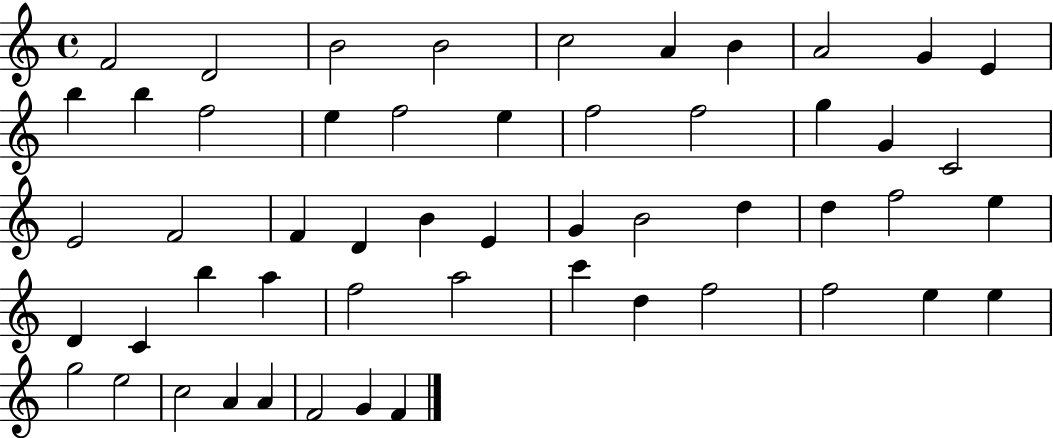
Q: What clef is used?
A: treble